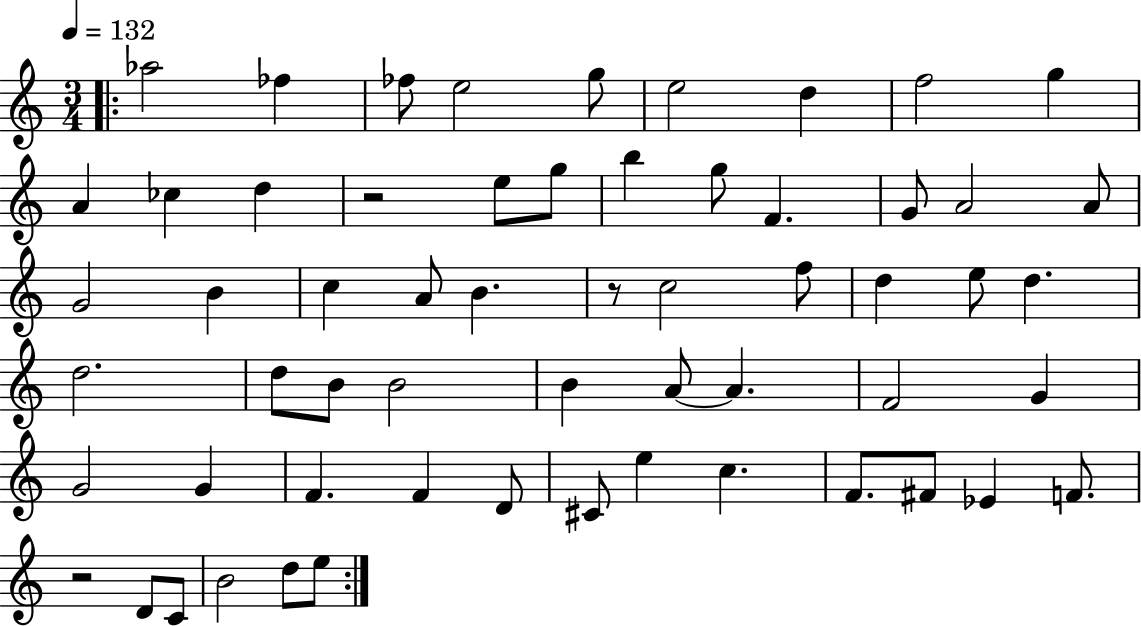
{
  \clef treble
  \numericTimeSignature
  \time 3/4
  \key c \major
  \tempo 4 = 132
  \repeat volta 2 { \bar ".|:" aes''2 fes''4 | fes''8 e''2 g''8 | e''2 d''4 | f''2 g''4 | \break a'4 ces''4 d''4 | r2 e''8 g''8 | b''4 g''8 f'4. | g'8 a'2 a'8 | \break g'2 b'4 | c''4 a'8 b'4. | r8 c''2 f''8 | d''4 e''8 d''4. | \break d''2. | d''8 b'8 b'2 | b'4 a'8~ a'4. | f'2 g'4 | \break g'2 g'4 | f'4. f'4 d'8 | cis'8 e''4 c''4. | f'8. fis'8 ees'4 f'8. | \break r2 d'8 c'8 | b'2 d''8 e''8 | }
}